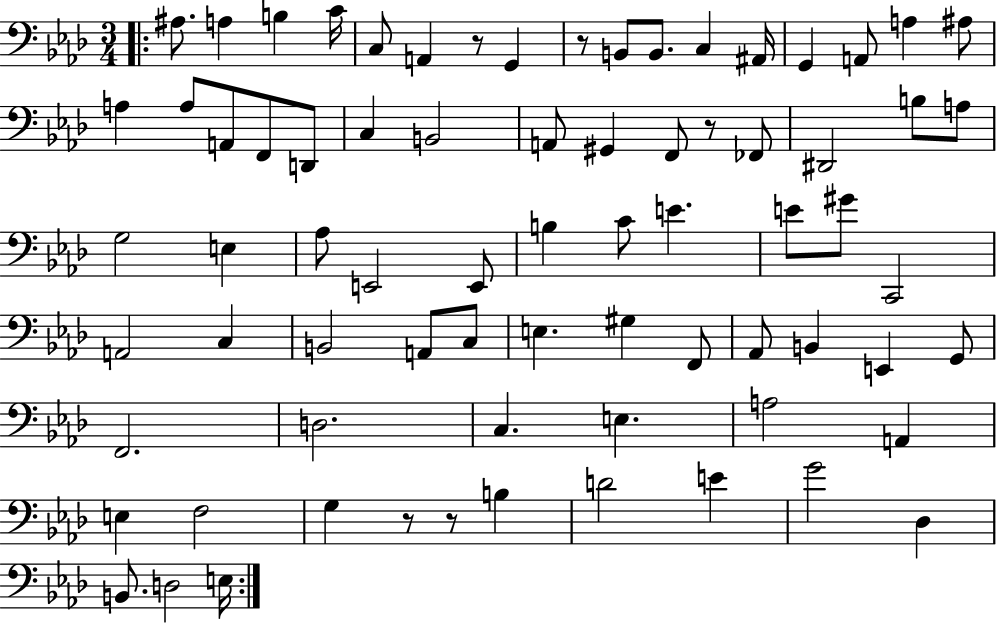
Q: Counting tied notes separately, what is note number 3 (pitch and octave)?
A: B3